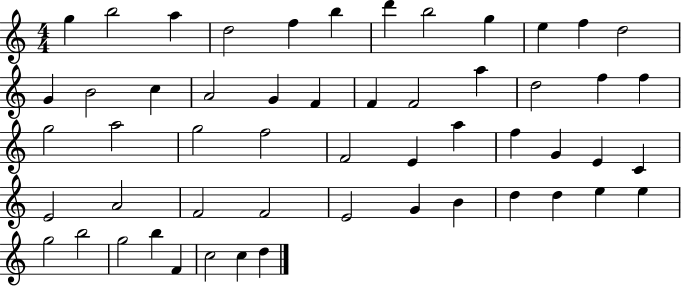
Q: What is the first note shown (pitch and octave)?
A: G5